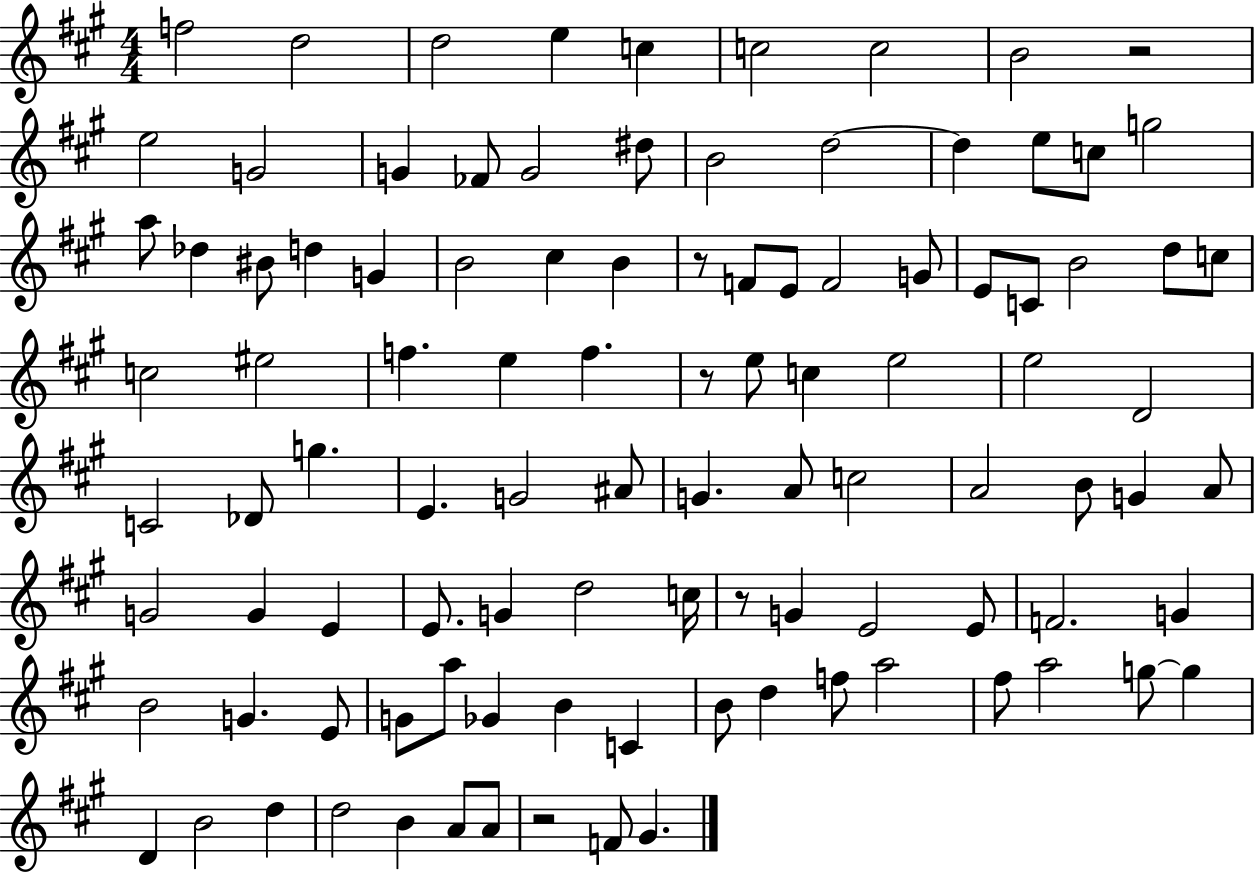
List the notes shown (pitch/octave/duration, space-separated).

F5/h D5/h D5/h E5/q C5/q C5/h C5/h B4/h R/h E5/h G4/h G4/q Fb4/e G4/h D#5/e B4/h D5/h D5/q E5/e C5/e G5/h A5/e Db5/q B#4/e D5/q G4/q B4/h C#5/q B4/q R/e F4/e E4/e F4/h G4/e E4/e C4/e B4/h D5/e C5/e C5/h E#5/h F5/q. E5/q F5/q. R/e E5/e C5/q E5/h E5/h D4/h C4/h Db4/e G5/q. E4/q. G4/h A#4/e G4/q. A4/e C5/h A4/h B4/e G4/q A4/e G4/h G4/q E4/q E4/e. G4/q D5/h C5/s R/e G4/q E4/h E4/e F4/h. G4/q B4/h G4/q. E4/e G4/e A5/e Gb4/q B4/q C4/q B4/e D5/q F5/e A5/h F#5/e A5/h G5/e G5/q D4/q B4/h D5/q D5/h B4/q A4/e A4/e R/h F4/e G#4/q.